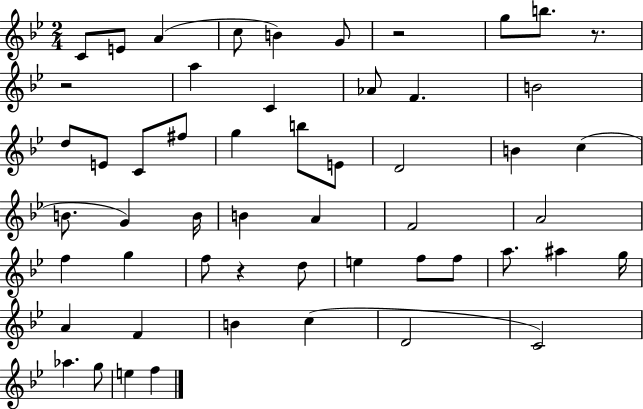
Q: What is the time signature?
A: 2/4